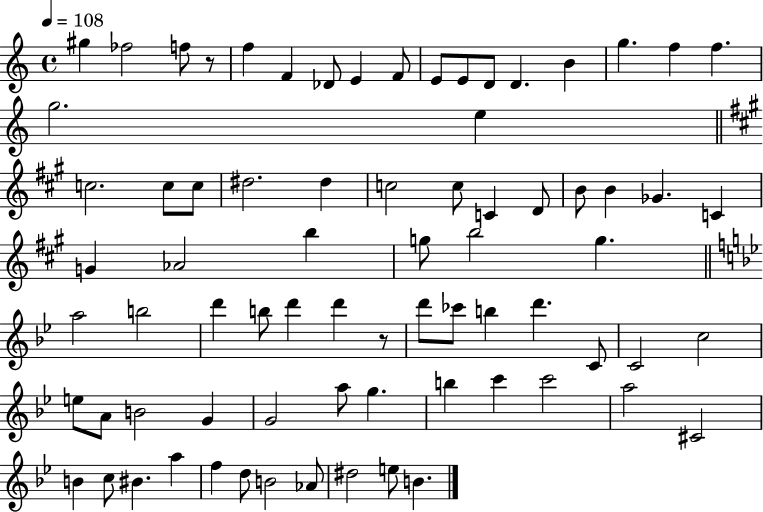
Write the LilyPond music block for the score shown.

{
  \clef treble
  \time 4/4
  \defaultTimeSignature
  \key c \major
  \tempo 4 = 108
  gis''4 fes''2 f''8 r8 | f''4 f'4 des'8 e'4 f'8 | e'8 e'8 d'8 d'4. b'4 | g''4. f''4 f''4. | \break g''2. e''4 | \bar "||" \break \key a \major c''2. c''8 c''8 | dis''2. dis''4 | c''2 c''8 c'4 d'8 | b'8 b'4 ges'4. c'4 | \break g'4 aes'2 b''4 | g''8 b''2 g''4. | \bar "||" \break \key bes \major a''2 b''2 | d'''4 b''8 d'''4 d'''4 r8 | d'''8 ces'''8 b''4 d'''4. c'8 | c'2 c''2 | \break e''8 a'8 b'2 g'4 | g'2 a''8 g''4. | b''4 c'''4 c'''2 | a''2 cis'2 | \break b'4 c''8 bis'4. a''4 | f''4 d''8 b'2 aes'8 | dis''2 e''8 b'4. | \bar "|."
}